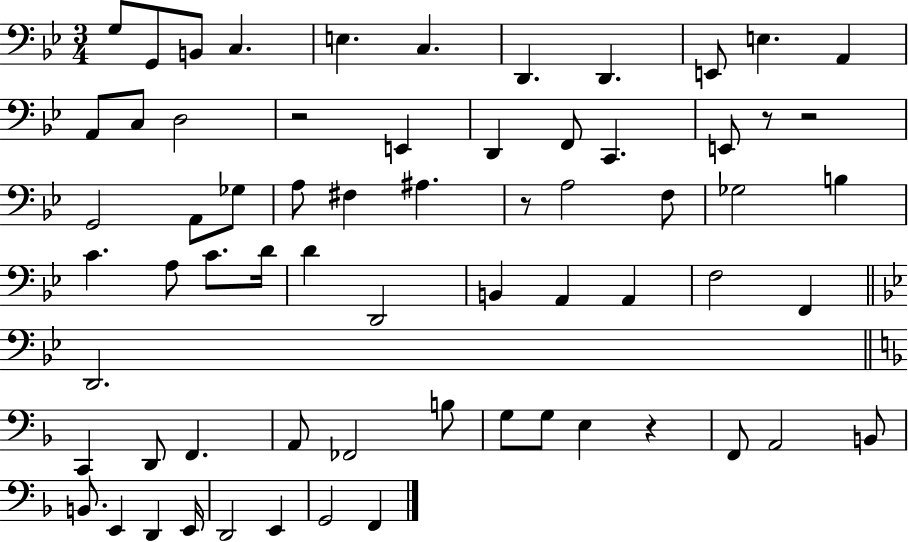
G3/e G2/e B2/e C3/q. E3/q. C3/q. D2/q. D2/q. E2/e E3/q. A2/q A2/e C3/e D3/h R/h E2/q D2/q F2/e C2/q. E2/e R/e R/h G2/h A2/e Gb3/e A3/e F#3/q A#3/q. R/e A3/h F3/e Gb3/h B3/q C4/q. A3/e C4/e. D4/s D4/q D2/h B2/q A2/q A2/q F3/h F2/q D2/h. C2/q D2/e F2/q. A2/e Fb2/h B3/e G3/e G3/e E3/q R/q F2/e A2/h B2/e B2/e. E2/q D2/q E2/s D2/h E2/q G2/h F2/q